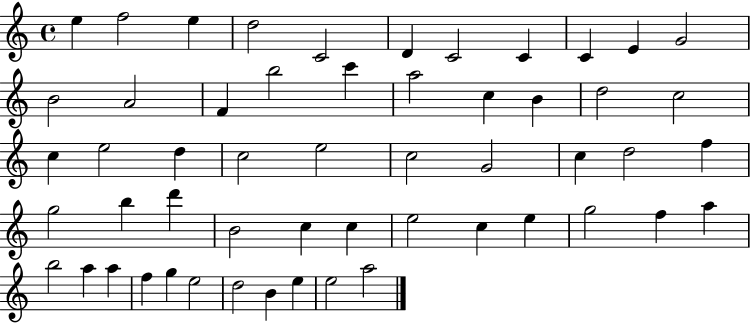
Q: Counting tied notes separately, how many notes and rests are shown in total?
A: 54